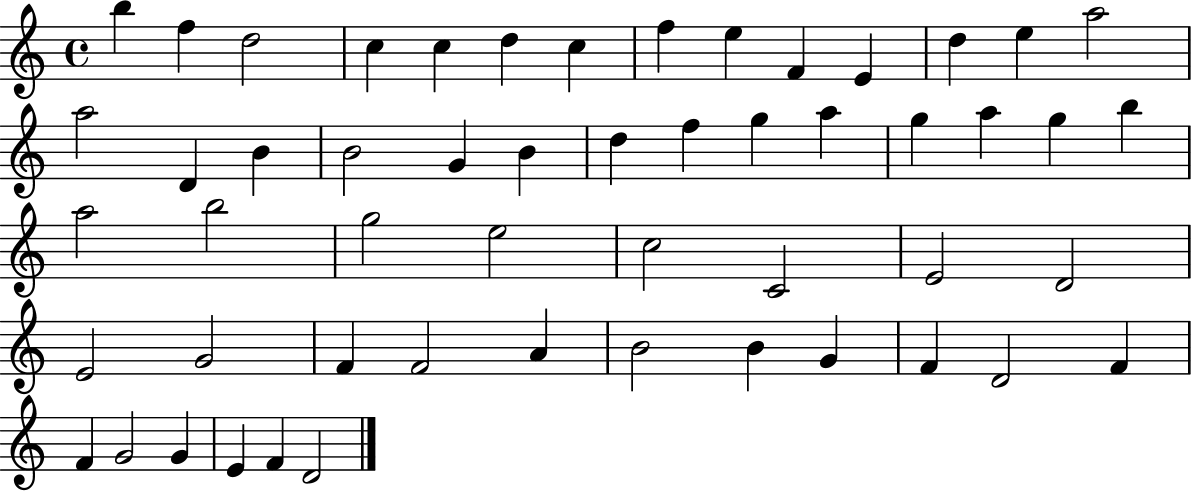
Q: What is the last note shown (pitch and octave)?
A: D4